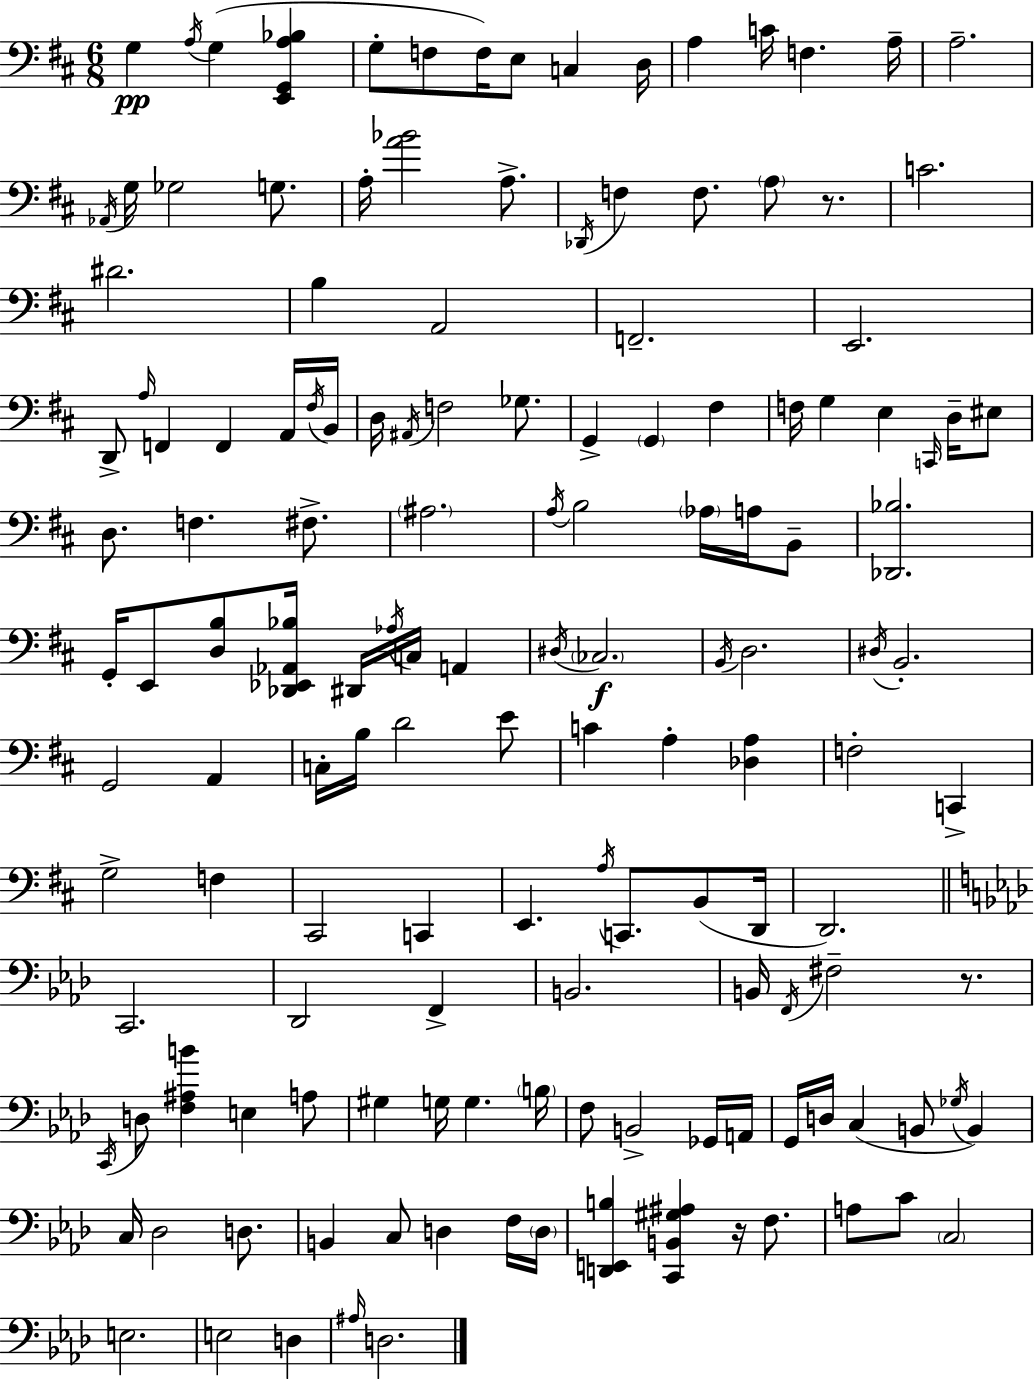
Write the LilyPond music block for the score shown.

{
  \clef bass
  \numericTimeSignature
  \time 6/8
  \key d \major
  g4\pp \acciaccatura { a16 } g4( <e, g, a bes>4 | g8-. f8 f16) e8 c4 d16 | a4 c'16 f4. a16-- | a2.-- | \break \acciaccatura { aes,16 } g16 ges2 g8. | a16-. <a' bes'>2 a8.-> | \acciaccatura { des,16 } f4 f8. \parenthesize a8 r8. | c'2. | \break dis'2. | b4 a,2 | f,2.-- | e,2. | \break d,8-> \grace { a16 } f,4 f,4 a,16 \acciaccatura { fis16 } b,16 | d16 \acciaccatura { ais,16 } f2 ges8. | g,4-> \parenthesize g,4 fis4 | f16 g4 e4 \grace { c,16 } d16-- eis8 | \break d8. f4. fis8.-> | \parenthesize ais2. | \acciaccatura { a16 } b2 \parenthesize aes16 a16 b,8-- | <des, bes>2. | \break g,16-. e,8 <d b>8 <des, ees, aes, bes>16 dis,16 \acciaccatura { aes16 } c16 a,4 | \acciaccatura { dis16 } \parenthesize ces2.\f | \acciaccatura { b,16 } d2. | \acciaccatura { dis16 } b,2.-. | \break g,2 a,4 | c16-. b16 d'2 e'8 | c'4 a4-. <des a>4 | f2-. c,4-> | \break g2-> f4 | cis,2 c,4 | e,4. \acciaccatura { a16 } c,8. b,8( d,16 | d,2.) | \break \bar "||" \break \key aes \major c,2. | des,2 f,4-> | b,2. | b,16 \acciaccatura { f,16 } fis2-- r8. | \break \acciaccatura { c,16 } d8 <f ais b'>4 e4 a8 | gis4 g16 g4. \parenthesize b16 | f8 b,2-> ges,16 a,16 | g,16 d16 c4( b,8 \acciaccatura { ges16 }) b,4 | \break c16 des2 d8. | b,4 c8 d4 f16 \parenthesize d16 | <d, e, b>4 <c, b, gis ais>4 r16 f8. | a8 c'8 \parenthesize c2 | \break e2. | e2 d4 | \grace { ais16 } d2. | \bar "|."
}